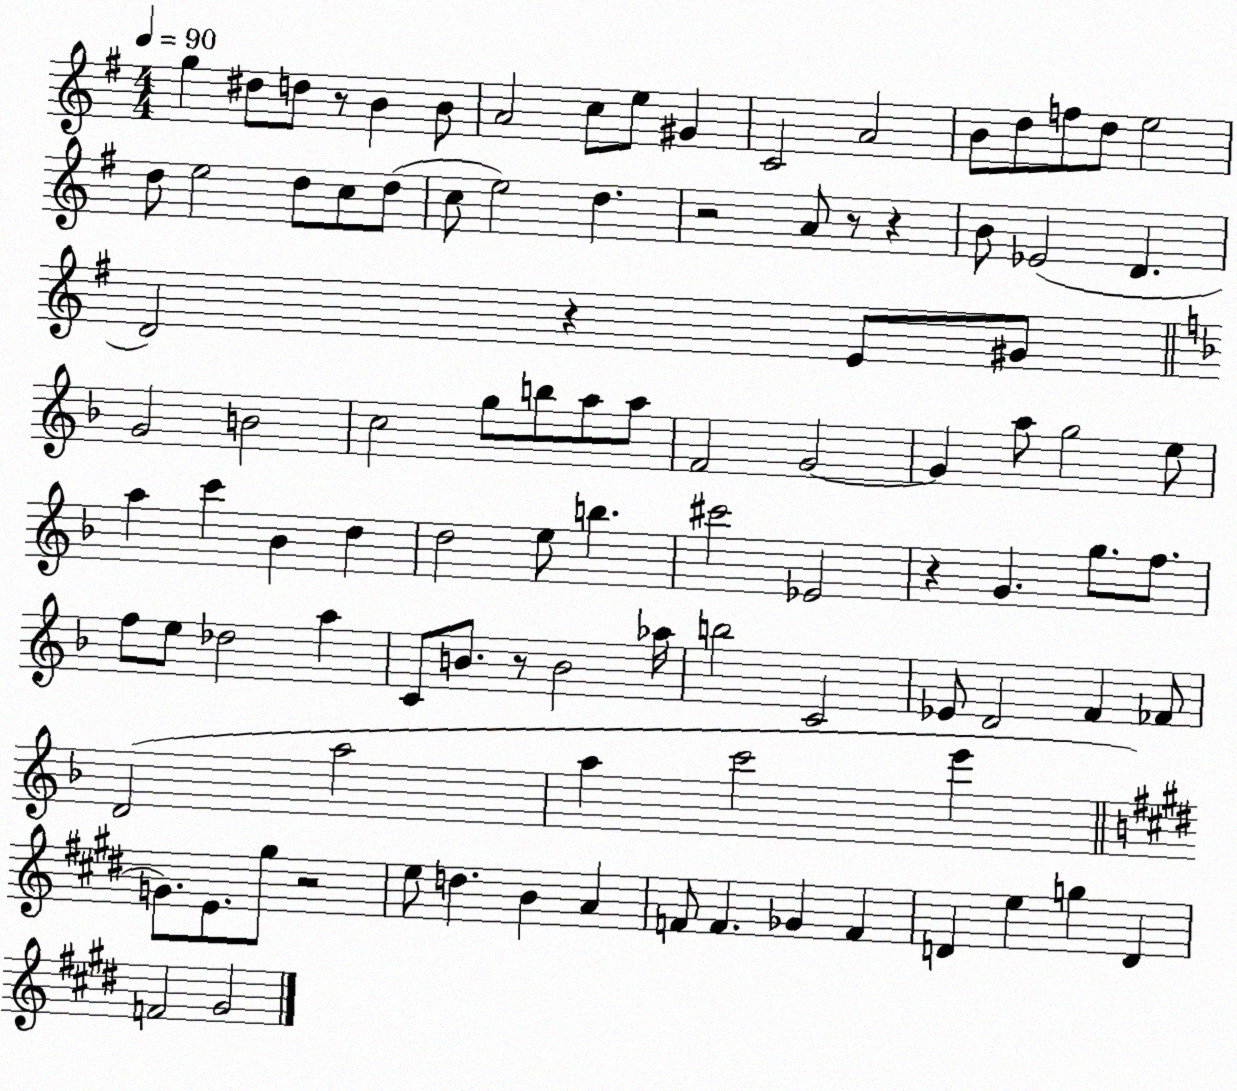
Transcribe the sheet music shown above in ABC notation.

X:1
T:
M:4/4
L:1/8
Q:1/4=90
K:G
g2 ^d =d z B2 B | A4 c e ^G2 | C4 A4 | B d =f d e4 |
d e4 d c (d | c e4) d3 | z4 A z z2 | B (_E4 D3 |
D4) z2 E ^G ||
K:Dm
G4 =B4 | c4 g =b a a | F4 G4- | G2 a g4 e |
a2 c'2 B2 d2 | d4 e =b3 | ^c'4 _E4 | z2 G3 g3/2 f3/2 |
f e _d4 a2 | C =B3/2 z =B4 _a/2 | =b4 C4 | _E D4 F2 _F |
(D4 a4 | a2 c'4 e'2 ||
K:E
=G3/2) E3/2 ^g z4 | e =d3 B2 A2 | =F =F3 _G2 =F2 | =D2 e2 =g2 =D2 |
=F4 G4 |]